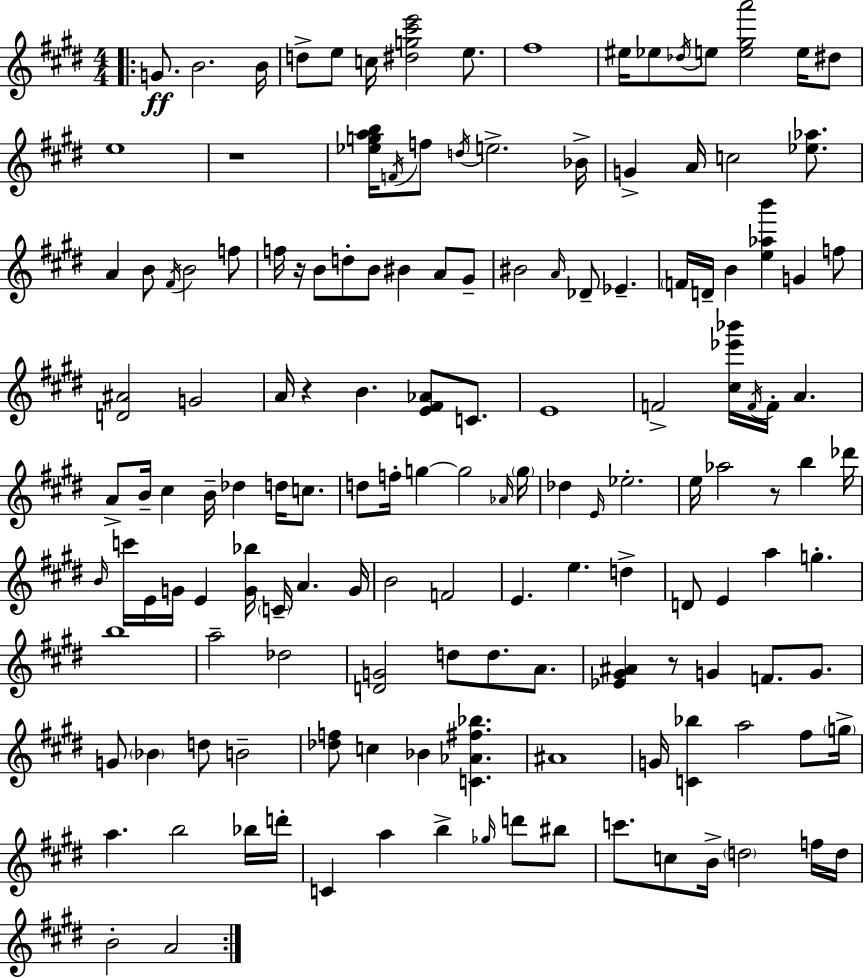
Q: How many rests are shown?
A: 5